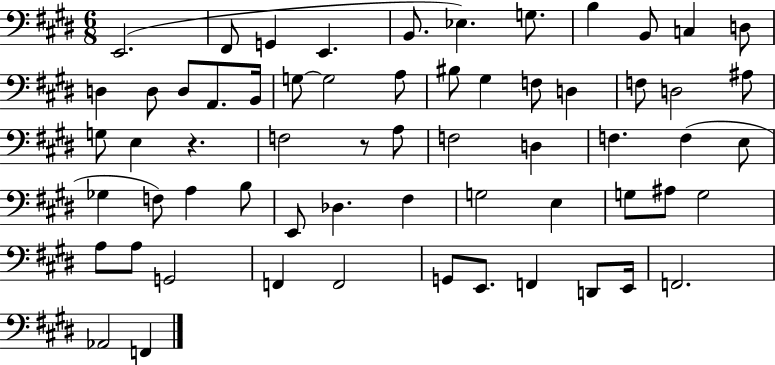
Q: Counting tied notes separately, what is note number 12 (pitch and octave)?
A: D3